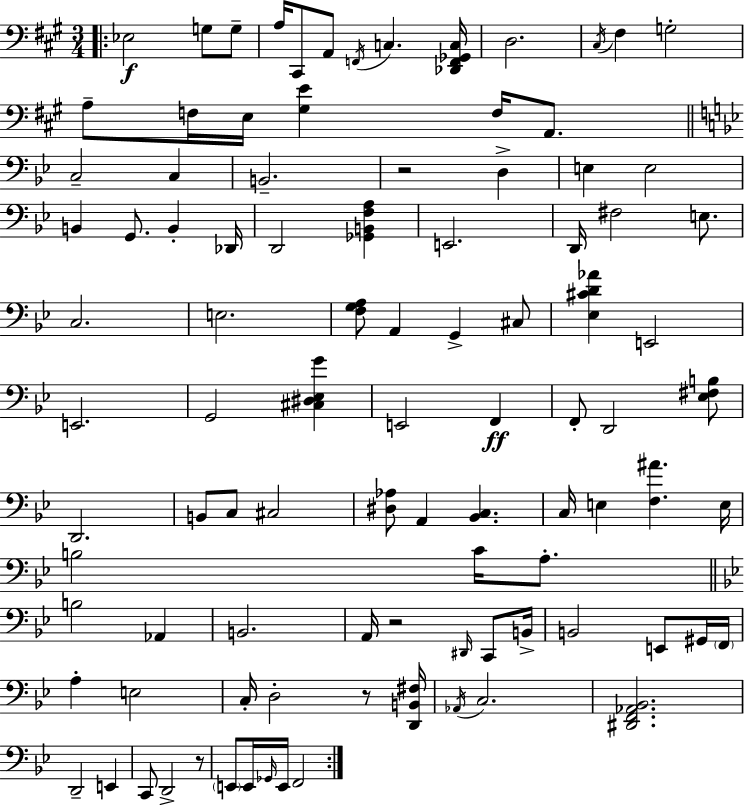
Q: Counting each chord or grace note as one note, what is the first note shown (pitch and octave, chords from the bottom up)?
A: Eb3